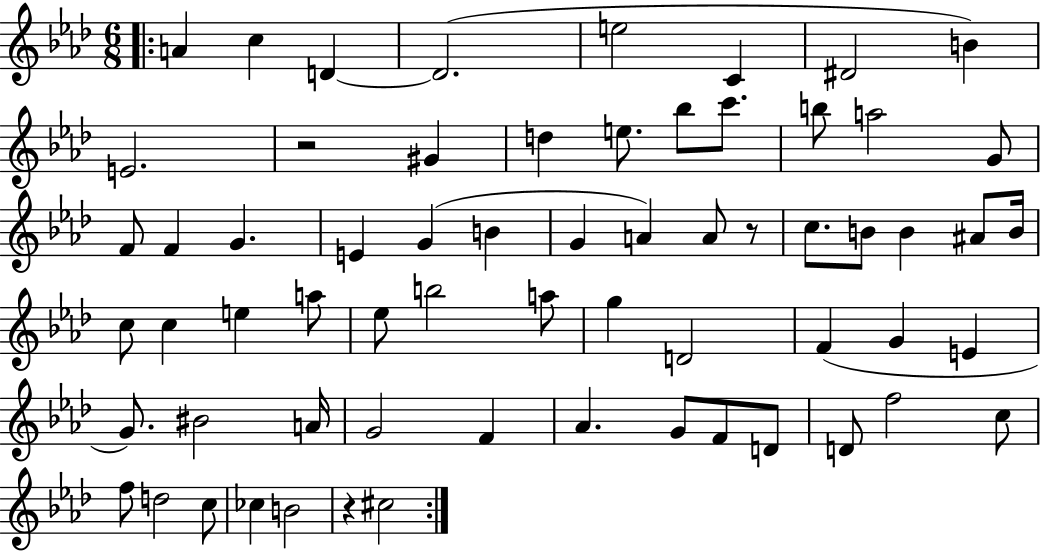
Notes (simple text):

A4/q C5/q D4/q D4/h. E5/h C4/q D#4/h B4/q E4/h. R/h G#4/q D5/q E5/e. Bb5/e C6/e. B5/e A5/h G4/e F4/e F4/q G4/q. E4/q G4/q B4/q G4/q A4/q A4/e R/e C5/e. B4/e B4/q A#4/e B4/s C5/e C5/q E5/q A5/e Eb5/e B5/h A5/e G5/q D4/h F4/q G4/q E4/q G4/e. B#4/h A4/s G4/h F4/q Ab4/q. G4/e F4/e D4/e D4/e F5/h C5/e F5/e D5/h C5/e Cb5/q B4/h R/q C#5/h